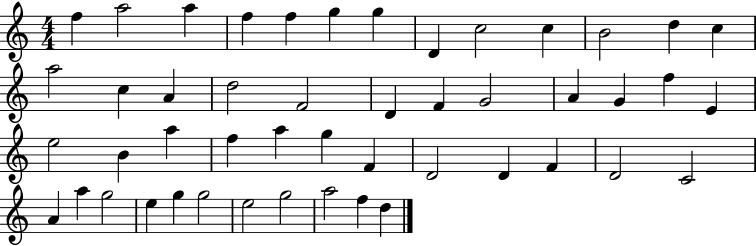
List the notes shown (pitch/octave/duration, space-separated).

F5/q A5/h A5/q F5/q F5/q G5/q G5/q D4/q C5/h C5/q B4/h D5/q C5/q A5/h C5/q A4/q D5/h F4/h D4/q F4/q G4/h A4/q G4/q F5/q E4/q E5/h B4/q A5/q F5/q A5/q G5/q F4/q D4/h D4/q F4/q D4/h C4/h A4/q A5/q G5/h E5/q G5/q G5/h E5/h G5/h A5/h F5/q D5/q